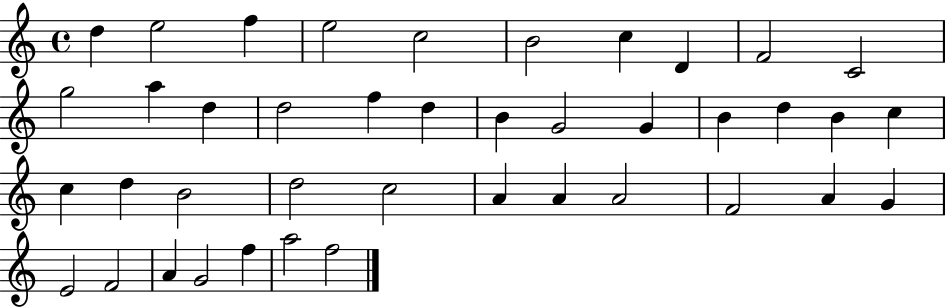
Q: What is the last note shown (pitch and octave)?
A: F5